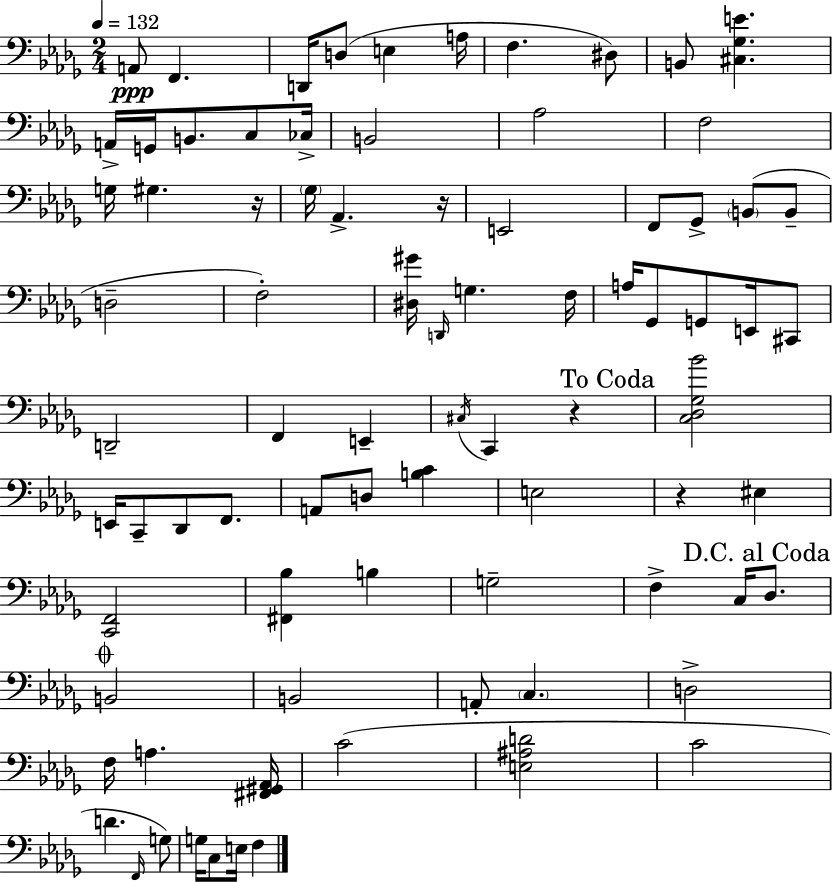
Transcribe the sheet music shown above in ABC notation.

X:1
T:
M:2/4
L:1/8
Q:1/4=132
K:Bbm clef=bass
!ppp!=A,, F,,3 | =D,,/2 (=D, =E,2 =A,/2 | F,3 ^D,) | =B,, [^C,G,=E]3 |
!accent!=A,,/2 =G,,/2 =B,,3/2 C, !accent!_C,/2 | =B,,4 | A,4 | F,4 |
=G,/2 ^G,3 z/2 | G,/2 !accent!A,,3 z/2 | =E,,4 | F,, !accent!G,, (=B,, !tenuto!=B,, |
!tenuto!=D,4 | .F,4) | [^D,^G]/2 {=D,,/2} =G,3 F,/2 | =A,/2 G,, =G,, =E,,/2 ^C,, |
!tenuto!=D,,4 | F,,2 !tenuto!=E,,2 | {/^C,/2} =C,,2 z2 "^To Coda"| [C,D,G,B]4 |
=E,,/2 !tenuto!C,, D,, F,,3/2 | =A,, =D, [=B,C]2 | =E,4 | z2 ^E,2 |
[C,,F,,]4 | [^F,,B,]2 =B,2 | !tenuto!=G,4 | !accent!F,2 C,/2 D,3/2 "^D.C. al Coda"|
!coda!=B,,4 | =B,,4 | .=A,, C,3 | !accent!=D,4 |
F,/2 =A,3 [^F,,^G,,_A,,]/2 | (C4 | [=E,^A,=D]4 | C4 |
=D3 {F,,/2} =G,) | =G,/2 C, =E,/2 F,2 |]